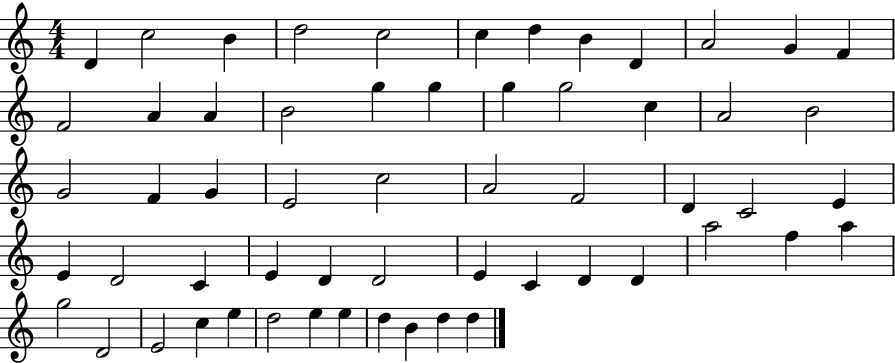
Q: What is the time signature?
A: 4/4